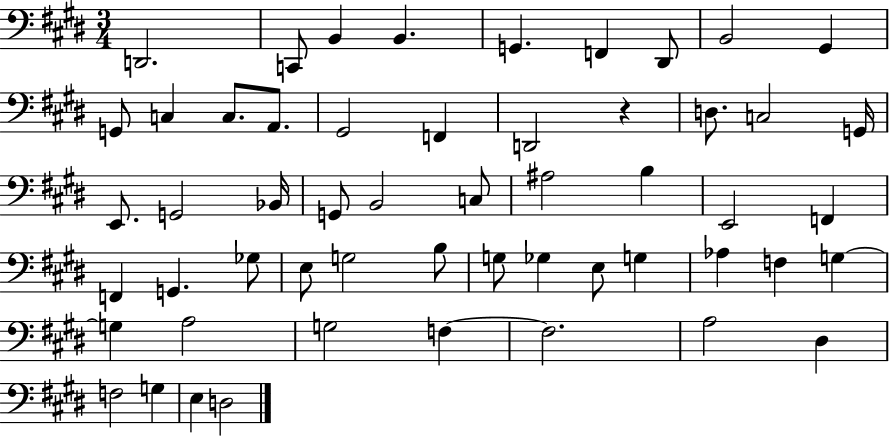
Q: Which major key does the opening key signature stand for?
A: E major